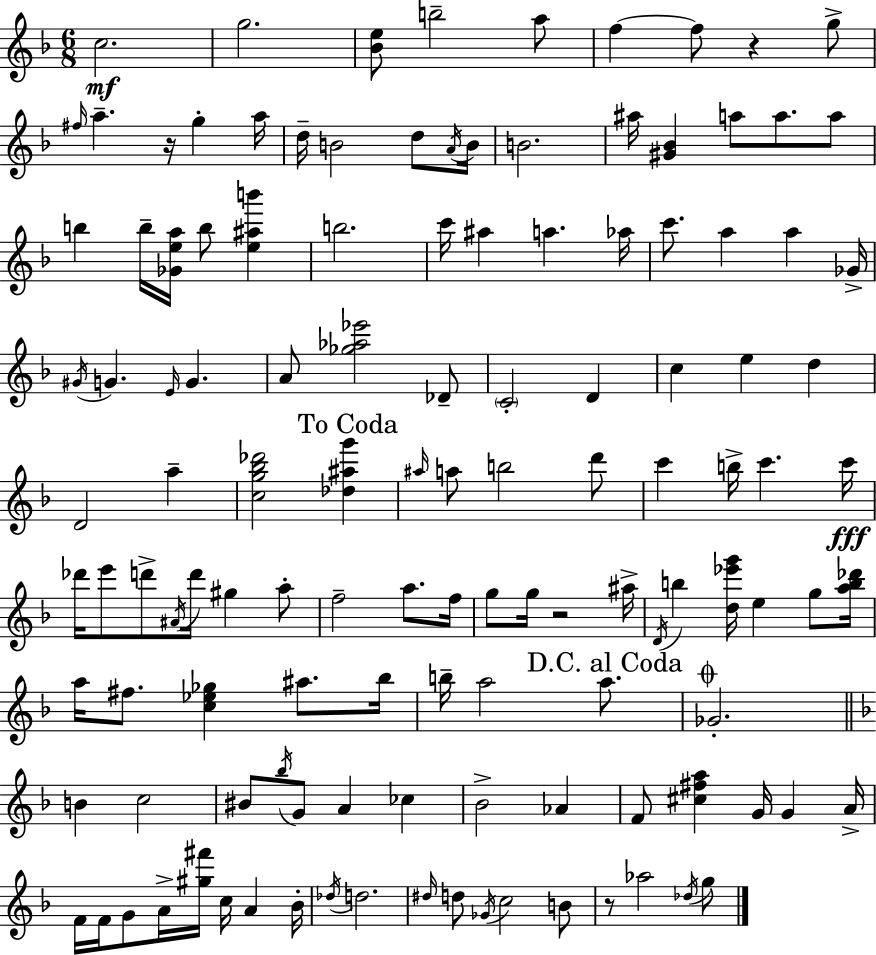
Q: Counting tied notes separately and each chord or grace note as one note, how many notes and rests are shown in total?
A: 125